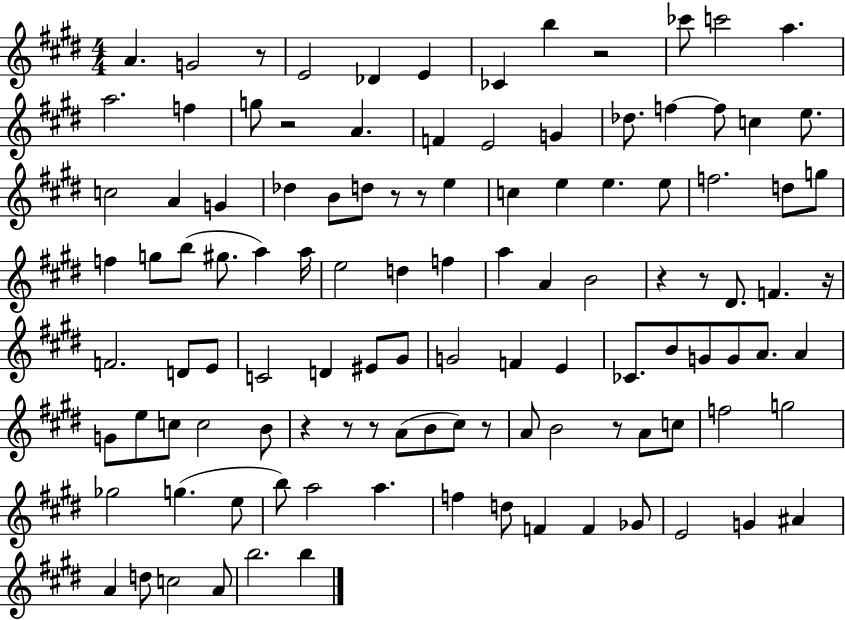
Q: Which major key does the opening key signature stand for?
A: E major